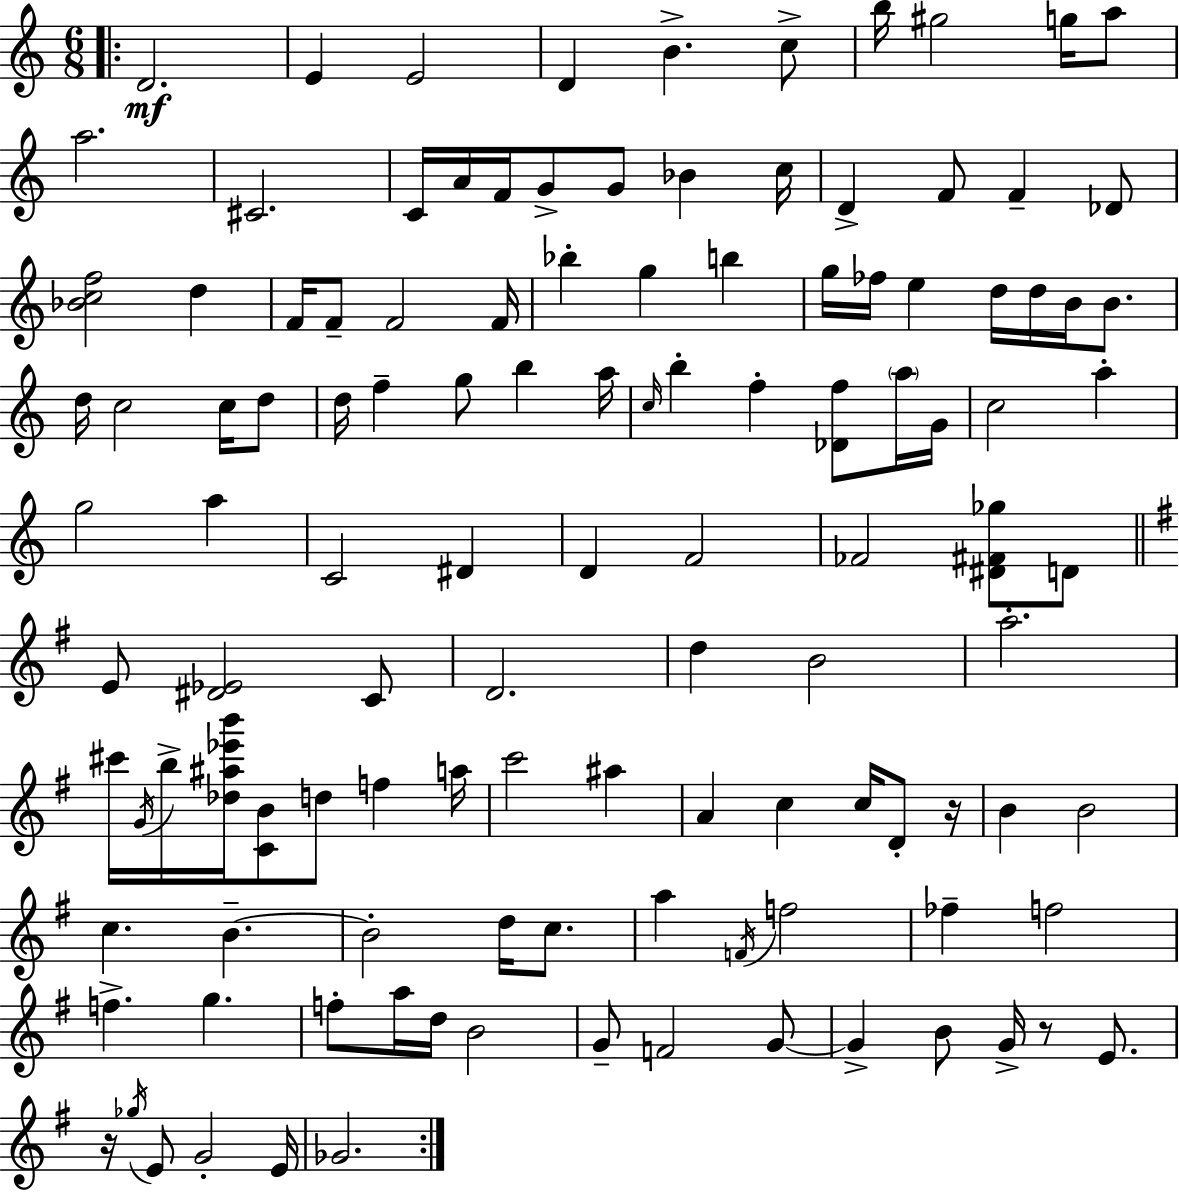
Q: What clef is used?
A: treble